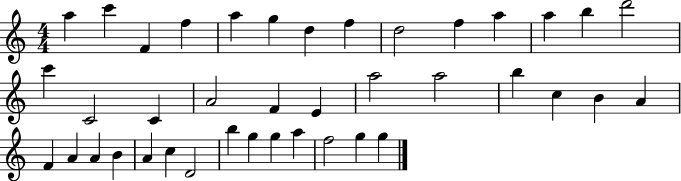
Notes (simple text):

A5/q C6/q F4/q F5/q A5/q G5/q D5/q F5/q D5/h F5/q A5/q A5/q B5/q D6/h C6/q C4/h C4/q A4/h F4/q E4/q A5/h A5/h B5/q C5/q B4/q A4/q F4/q A4/q A4/q B4/q A4/q C5/q D4/h B5/q G5/q G5/q A5/q F5/h G5/q G5/q